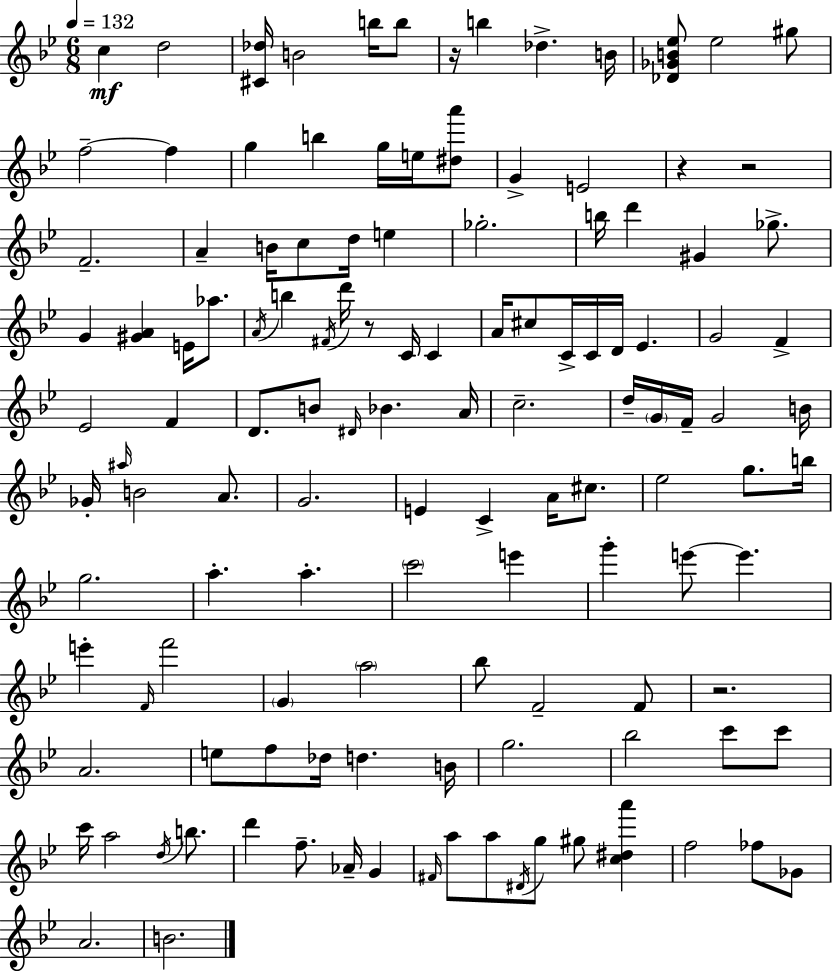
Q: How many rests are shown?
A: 5